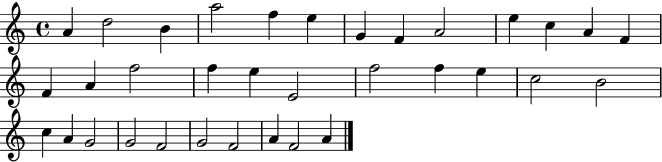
A4/q D5/h B4/q A5/h F5/q E5/q G4/q F4/q A4/h E5/q C5/q A4/q F4/q F4/q A4/q F5/h F5/q E5/q E4/h F5/h F5/q E5/q C5/h B4/h C5/q A4/q G4/h G4/h F4/h G4/h F4/h A4/q F4/h A4/q